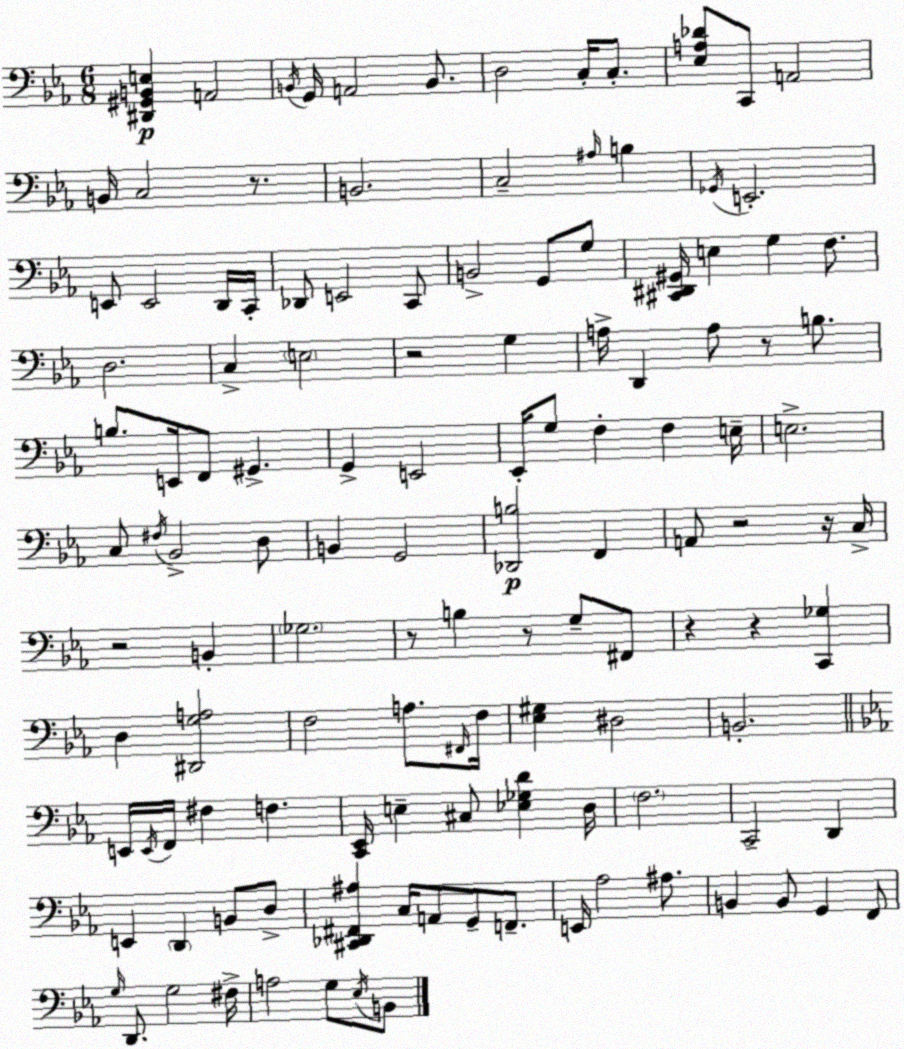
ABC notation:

X:1
T:
M:6/8
L:1/8
K:Cm clef=bass
!p![^D,,^G,,=B,,=E,]2 =A,,4 | {/=B,,/2} G,,/2 =A,,4 =B,,3/2 | D,4 .C,/2 .C,3/2 | [E,=A,_D] C,, =A,,4 |
=B,,/2 C,4 z3/2 | =B,,6 | !tenuto!C,4 {^A,/2} =B,2 | {/_G,,/2} .=E,,6 |
=E,, =E,,4 D,,/2 .C,,/2 | _D,, =E,,4 C,, | !accent!=B,,4 G,, G, | [^C,,^D,,^G,,]/2 =E,2 =G,2 F,3/2 |
D,6 | !accent!C,2 =E,4 | z4 G,2 | !accent!=A,/2 D,,2 =A, z =B,3/2 |
=B,3/2 =E,,/2 F,, !accent!^G,,3 | !accent!G,,2 =E,,4 | .E,,/2 G, .F,2 F,2 !tenuto!=E,/2 | !accent!=E,6 |
C, {/^F,/2} !accent!B,,4 D, | =B,,2 G,,4 | !p![_D,,=B,]4 F,,2 | =A,, z4 z/2 !accent!C,/2 |
z4 .=B,,2 | _G,6 | z =B,2 z !tenuto!G, ^F,, | z2 z2 [C,,_G,]2 |
D,2 [^D,,G,=A,]4 | F,4 =A,3/2 {^F,,/2} =F,/2 | [E,^G,]2 ^D,4 | .=B,,6 ||
K:Eb clef=bass
=E,,/2 {/=E,,/2} F,,/2 ^F,2 =F,3 | [C,,E,,]/2 !tenuto!=E,2 ^C, [_E,_G,D]2 D,/2 | F,6 | !tenuto!C,,4 D,,2 |
=E,,2 D,,2 =B,, !accent!D, | [^C,,_D,,^F,,^A,]2 =C,/2 =A,, !tenuto!G,, !tenuto!=F,,3/2 | =E,,/2 A,4 ^A,3/2 | =B,,2 =B,, G,,2 F,, |
{G,/2} D,,3/2 G,4 !accent!^F,/2 | =A,4 G, {/E,/2} =B,, |]